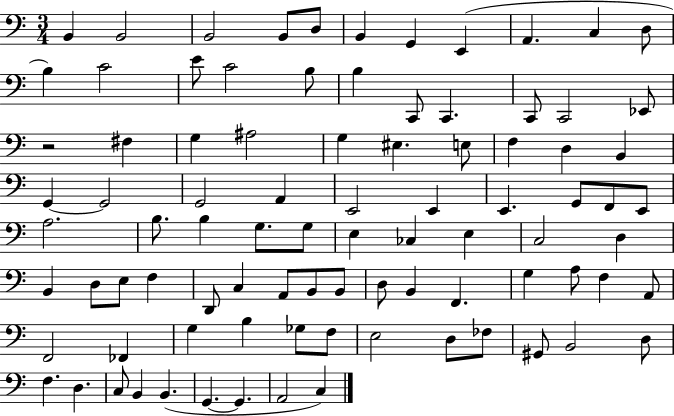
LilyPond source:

{
  \clef bass
  \numericTimeSignature
  \time 3/4
  \key c \major
  b,4 b,2 | b,2 b,8 d8 | b,4 g,4 e,4( | a,4. c4 d8 | \break b4) c'2 | e'8 c'2 b8 | b4 c,8 c,4. | c,8 c,2 ees,8 | \break r2 fis4 | g4 ais2 | g4 eis4. e8 | f4 d4 b,4 | \break g,4~ g,2 | g,2 a,4 | e,2 e,4 | e,4. g,8 f,8 e,8 | \break a2. | b8. b4 g8. g8 | e4 ces4 e4 | c2 d4 | \break b,4 d8 e8 f4 | d,8 c4 a,8 b,8 b,8 | d8 b,4 f,4. | g4 a8 f4 a,8 | \break f,2 fes,4 | g4 b4 ges8 f8 | e2 d8 fes8 | gis,8 b,2 d8 | \break f4. d4. | c8 b,4 b,4.( | g,4.~ g,4. | a,2 c4) | \break \bar "|."
}